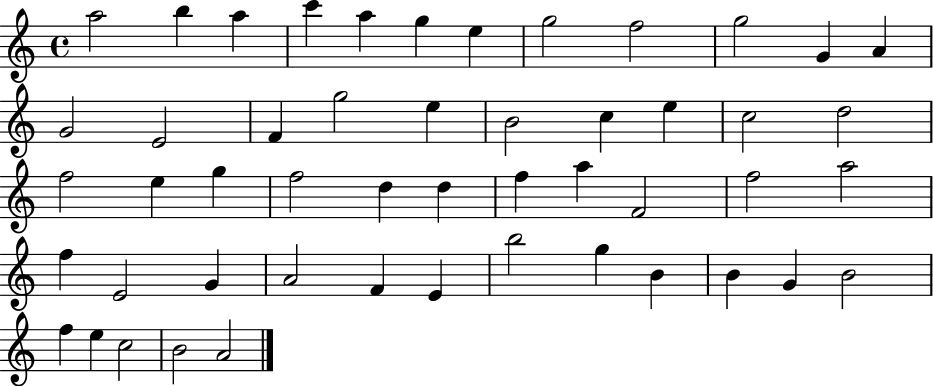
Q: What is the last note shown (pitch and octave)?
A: A4